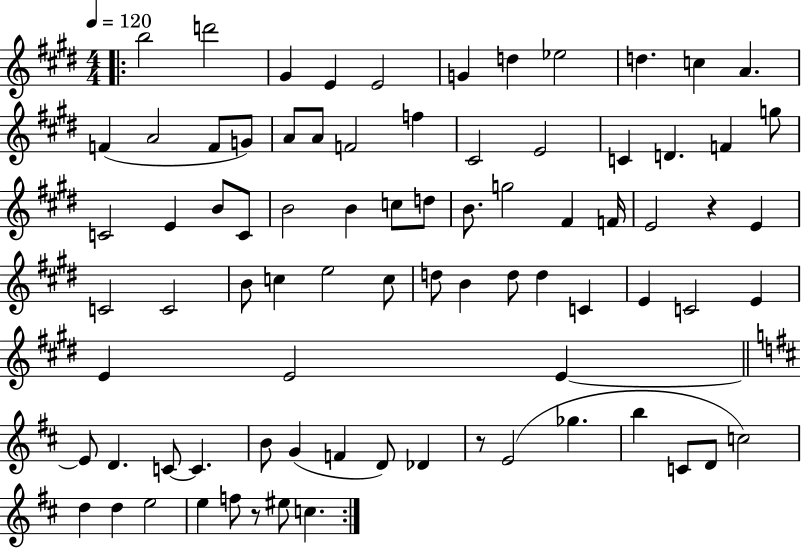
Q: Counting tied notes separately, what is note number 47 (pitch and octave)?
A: B4